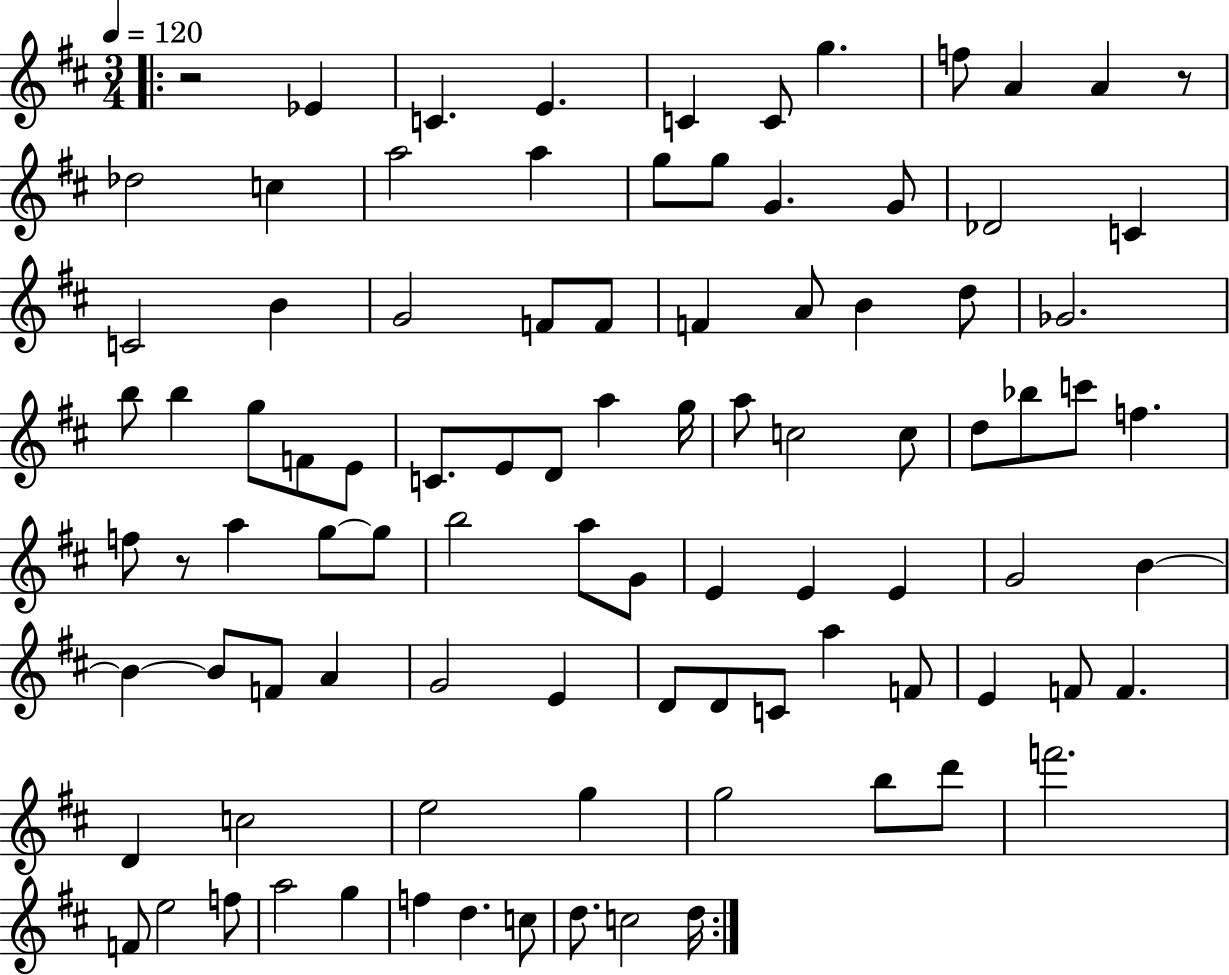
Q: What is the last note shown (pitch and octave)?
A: D5